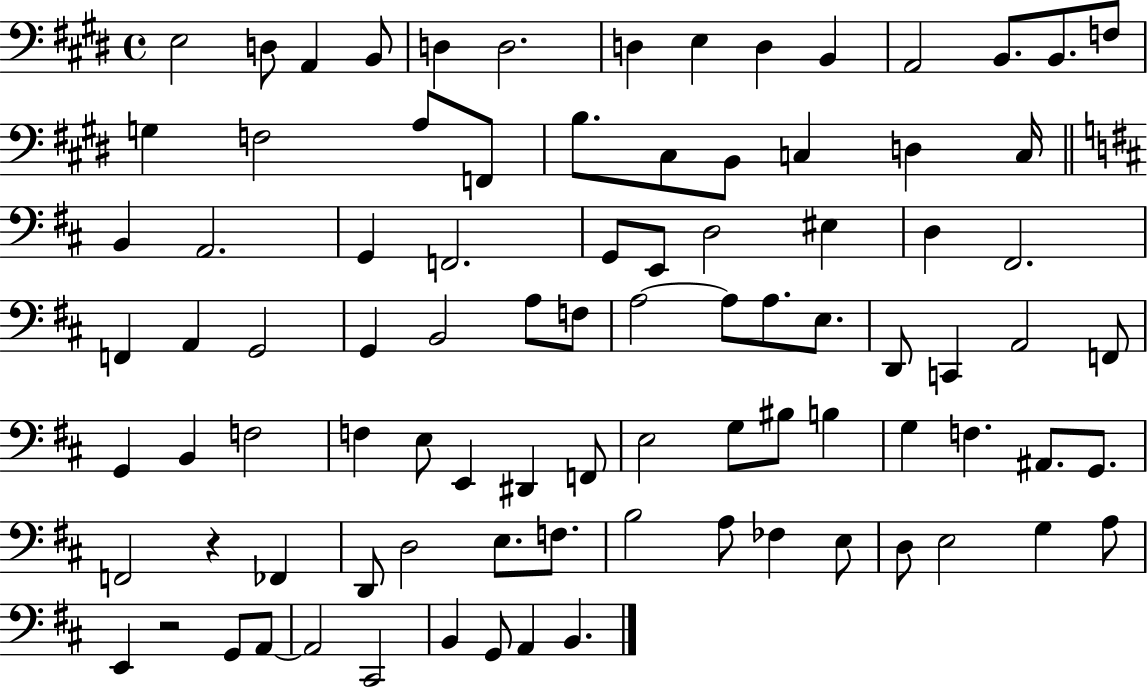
E3/h D3/e A2/q B2/e D3/q D3/h. D3/q E3/q D3/q B2/q A2/h B2/e. B2/e. F3/e G3/q F3/h A3/e F2/e B3/e. C#3/e B2/e C3/q D3/q C3/s B2/q A2/h. G2/q F2/h. G2/e E2/e D3/h E#3/q D3/q F#2/h. F2/q A2/q G2/h G2/q B2/h A3/e F3/e A3/h A3/e A3/e. E3/e. D2/e C2/q A2/h F2/e G2/q B2/q F3/h F3/q E3/e E2/q D#2/q F2/e E3/h G3/e B#3/e B3/q G3/q F3/q. A#2/e. G2/e. F2/h R/q Fb2/q D2/e D3/h E3/e. F3/e. B3/h A3/e Fb3/q E3/e D3/e E3/h G3/q A3/e E2/q R/h G2/e A2/e A2/h C#2/h B2/q G2/e A2/q B2/q.